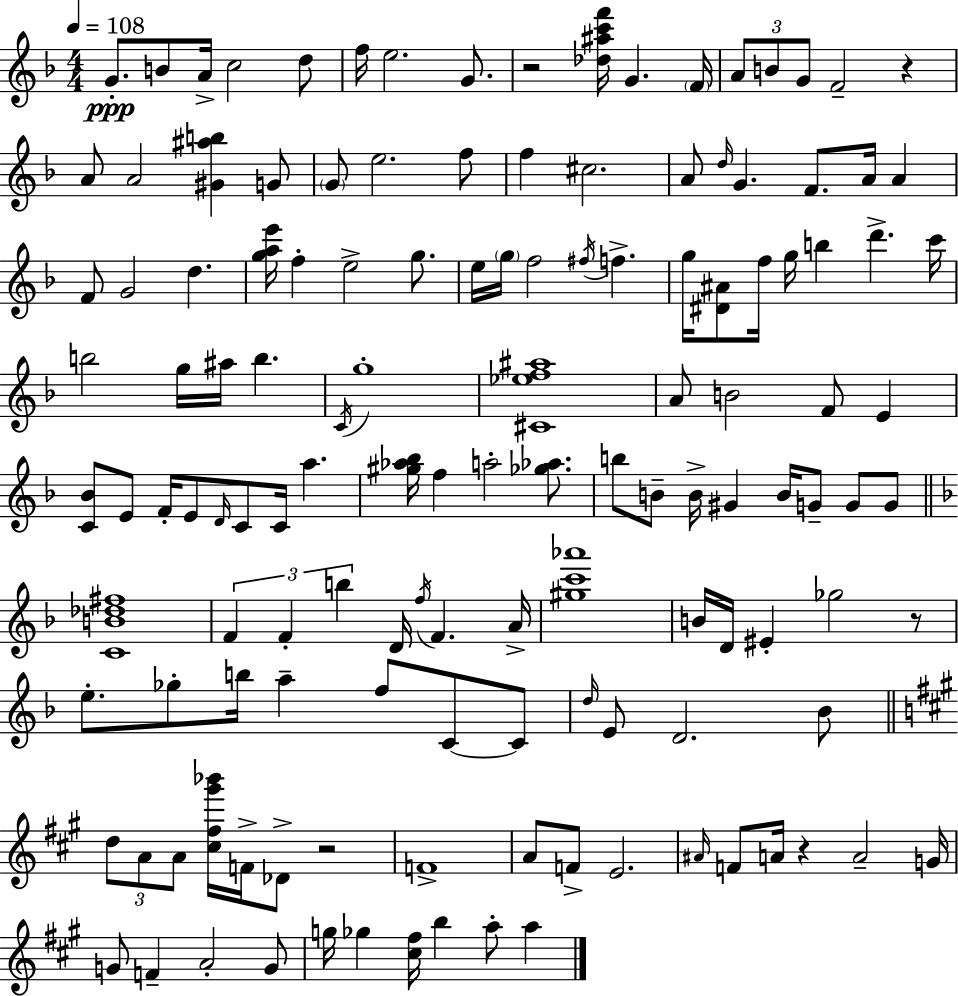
{
  \clef treble
  \numericTimeSignature
  \time 4/4
  \key f \major
  \tempo 4 = 108
  g'8.-.\ppp b'8 a'16-> c''2 d''8 | f''16 e''2. g'8. | r2 <des'' ais'' c''' f'''>16 g'4. \parenthesize f'16 | \tuplet 3/2 { a'8 b'8 g'8 } f'2-- r4 | \break a'8 a'2 <gis' ais'' b''>4 g'8 | \parenthesize g'8 e''2. f''8 | f''4 cis''2. | a'8 \grace { d''16 } g'4. f'8. a'16 a'4 | \break f'8 g'2 d''4. | <g'' a'' e'''>16 f''4-. e''2-> g''8. | e''16 \parenthesize g''16 f''2 \acciaccatura { fis''16 } f''4.-> | g''16 <dis' ais'>8 f''16 g''16 b''4 d'''4.-> c'''16 | \break b''2 g''16 ais''16 b''4. | \acciaccatura { c'16 } g''1-. | <cis' ees'' f'' ais''>1 | a'8 b'2 f'8 e'4 | \break <c' bes'>8 e'8 f'16-. e'8 \grace { d'16 } c'8 c'16 a''4. | <gis'' aes'' bes''>16 f''4 a''2-. <ges'' aes''>8. | b''8 b'8-- b'16-> gis'4 b'16 g'8-- g'8 g'8 | \bar "||" \break \key f \major <c' b' des'' fis''>1 | \tuplet 3/2 { f'4 f'4-. b''4 } d'16 \acciaccatura { f''16 } f'4. a'16-> | <gis'' c''' aes'''>1 | b'16 d'16 eis'4-. ges''2 r8 | \break e''8.-. ges''8-. b''16 a''4-- f''8 c'8~ c'8 | \grace { d''16 } e'8 d'2. bes'8 | \bar "||" \break \key a \major \tuplet 3/2 { d''8 a'8 a'8 } <cis'' fis'' gis''' bes'''>16 f'16-> des'8-> r2 | f'1-> | a'8 f'8-> e'2. | \grace { ais'16 } f'8 a'16 r4 a'2-- g'16 | \break g'8 f'4-- a'2-. g'8 | g''16 ges''4 <cis'' fis''>16 b''4 a''8-. a''4 | \bar "|."
}